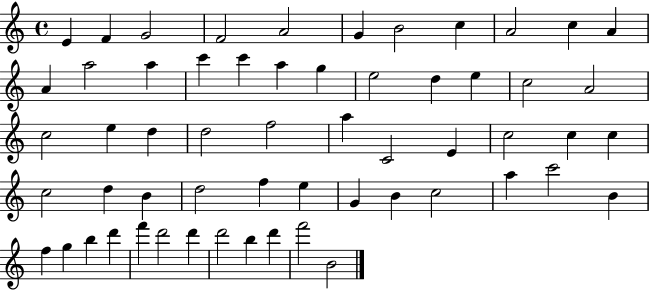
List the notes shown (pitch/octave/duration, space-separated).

E4/q F4/q G4/h F4/h A4/h G4/q B4/h C5/q A4/h C5/q A4/q A4/q A5/h A5/q C6/q C6/q A5/q G5/q E5/h D5/q E5/q C5/h A4/h C5/h E5/q D5/q D5/h F5/h A5/q C4/h E4/q C5/h C5/q C5/q C5/h D5/q B4/q D5/h F5/q E5/q G4/q B4/q C5/h A5/q C6/h B4/q F5/q G5/q B5/q D6/q F6/q D6/h D6/q D6/h B5/q D6/q F6/h B4/h